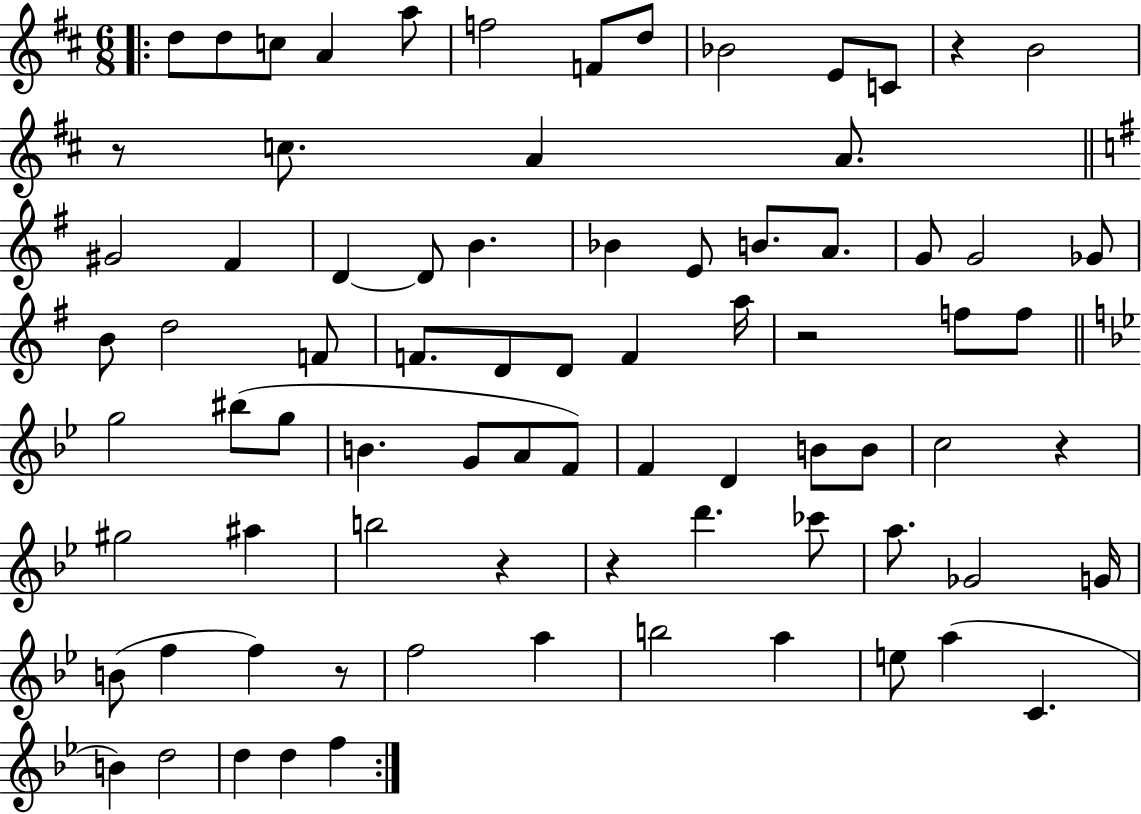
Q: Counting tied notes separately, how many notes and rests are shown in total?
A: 79